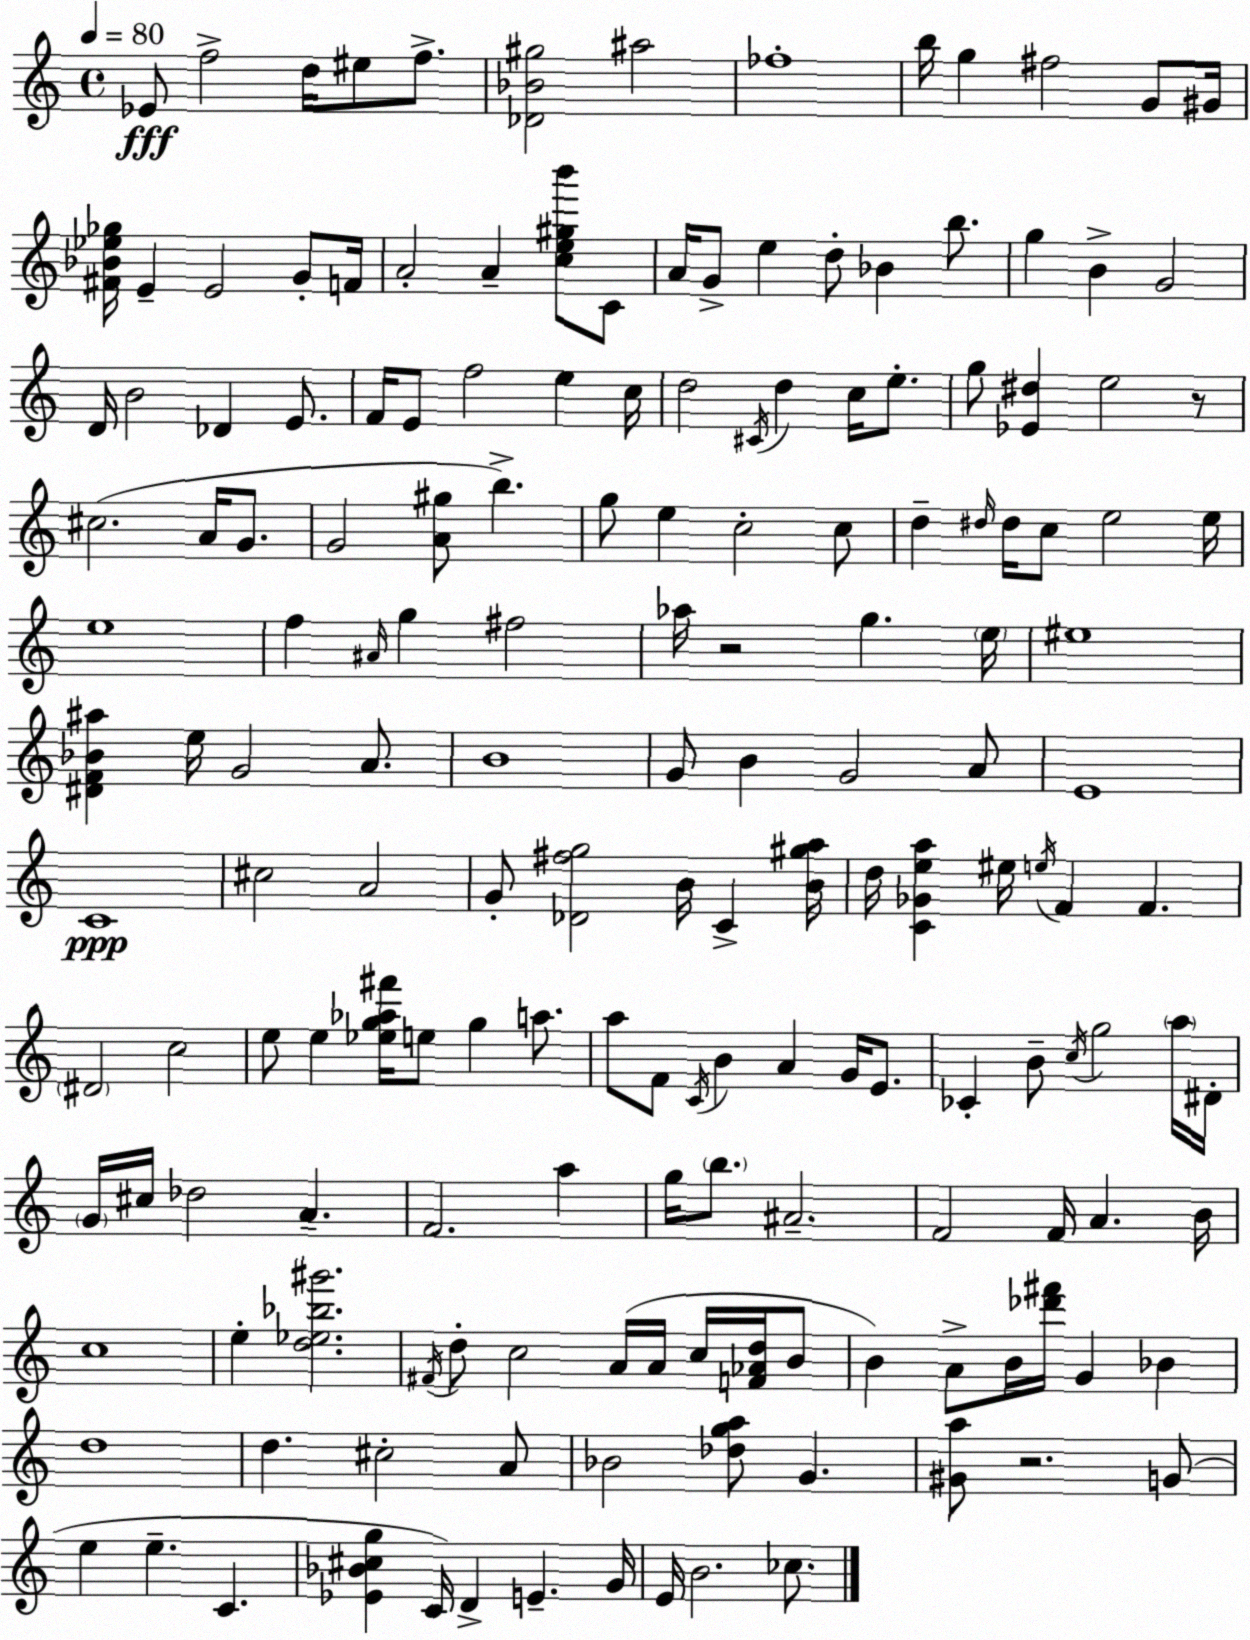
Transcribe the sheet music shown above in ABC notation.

X:1
T:
M:C
L:1/8
Q:1/4=80
K:Am
!fff!_E !accent!f4 d/2 ^e !accent!f3/2 | [_D_B^g]4 ^a4 | ._f8 | b/2 g2 ^f4 G ^G/2 |
[^F_B_e_g]/2 !tenuto!=E2 =E4 .=G =F/2 | .A4 !tenuto!A2 [ce^gb'] C | A/2 !accent!G e2 .d _B2 =b3/2 | g2 !accent!B2 G4 |
D/2 B4 _D2 E3/2 | F/2 E f4 e2 c/2 | d4 {/^C/2} d2 =c/2 .e3/2 | g [_E^d]2 =e4 z |
(^c6 A/2 G3/2 | G4 [A^g] !accent!b3) | g e2 .c4 c | !tenuto!d2 {^d/2} ^d/2 c e4 e/2 |
e8 | f2 {^A/2} g2 ^f4 | _a/2 z4 g3 e/2 | ^e8 |
[^DF_B^a]2 e/2 G4 =A3/2 | B8 | G B2 G4 A | E8 |
!ppp!C8 | ^c4 A4 | .G [_D^fg]4 B/2 !accent!C2 [B^ga]/2 | d/2 [C_Gea]2 ^e/2 {/=e/2} F2 F3 |
^D4 c4 | e e2 [_eg_a^f']/2 =e g2 =a3/2 | a F {/C/2} B2 A2 G/2 E3/2 | ._C2 !tenuto!B {/=c/2} g4 a/2 .^D/2 |
G/2 ^c/2 _d4 !tenuto!A3 | F6 a2 | g/2 b3/2 !tenuto!^A6 | F4 F/2 A3 B/2 |
c8 | .e2 [d_e_b^g']6 | {/^F/2} .d c4 (A/2 A/2 c/2 [=F_Ad]/2 B | B2) !accent!A B/2 [_d'^f']/2 G2 _B2 |
d8 | d3 .^c4 A | _B4 [_dga] G3 | [^Ga] z6 (=G |
e2 !tenuto!e3 C3 | [_E_B^cg]2 =C/2) !accent!D2 !tenuto!=E3 G/2 | E/2 B6 _c3/2 |]